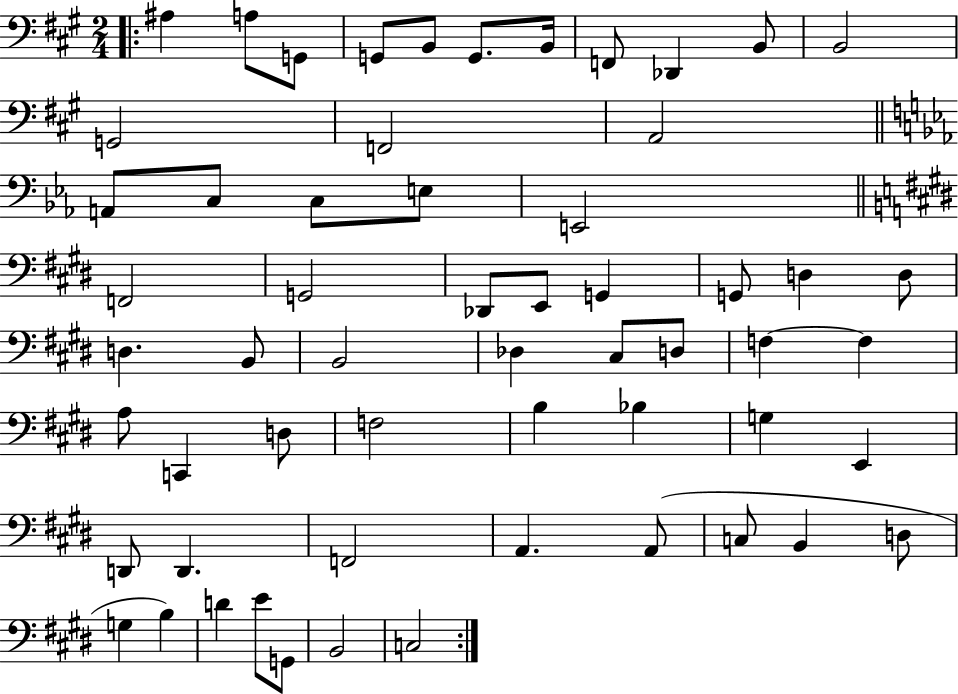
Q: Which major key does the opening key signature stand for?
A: A major